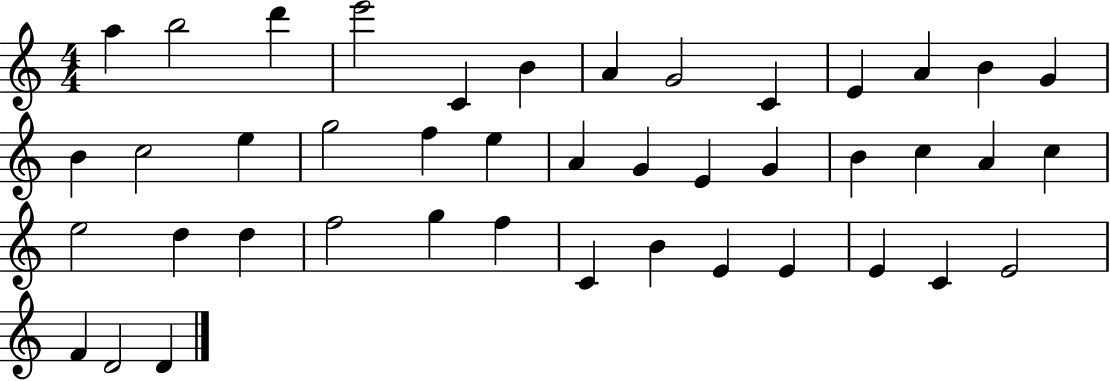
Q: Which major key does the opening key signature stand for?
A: C major